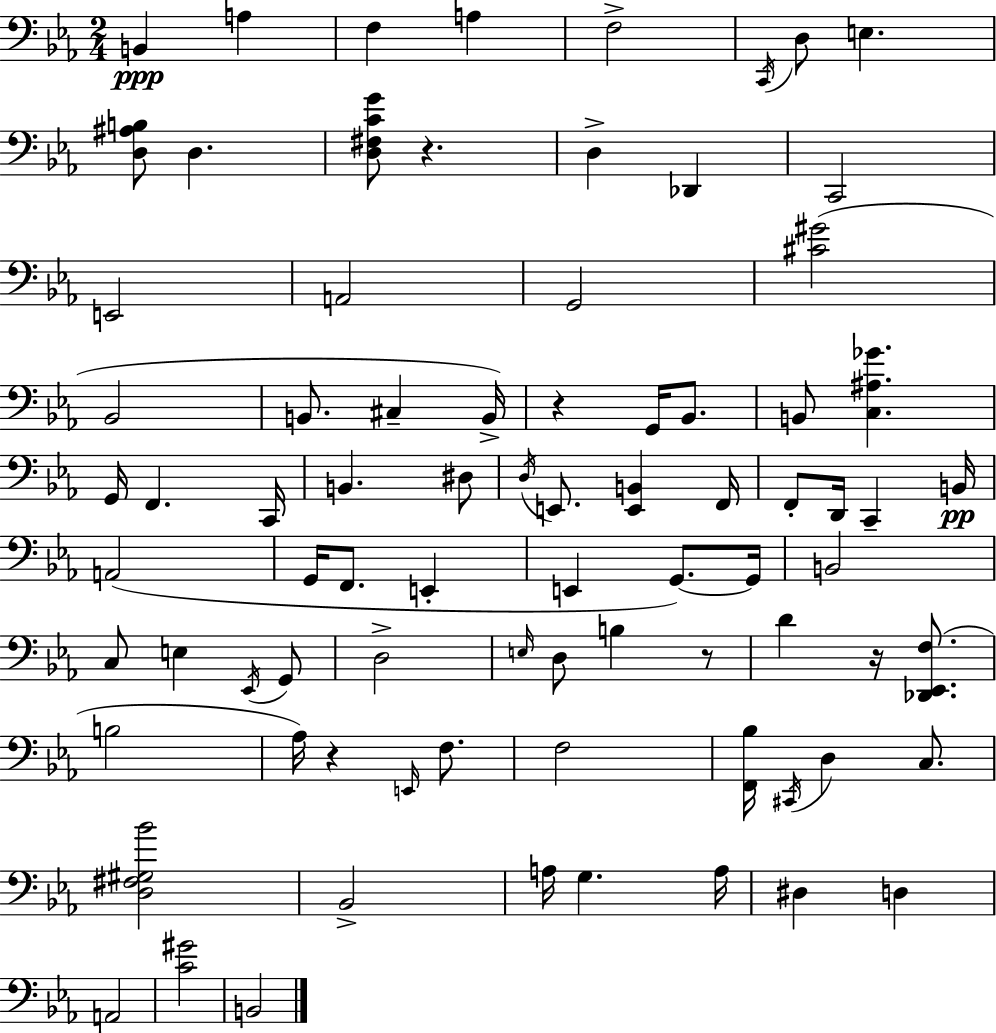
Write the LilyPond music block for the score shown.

{
  \clef bass
  \numericTimeSignature
  \time 2/4
  \key c \minor
  b,4\ppp a4 | f4 a4 | f2-> | \acciaccatura { c,16 } d8 e4. | \break <d ais b>8 d4. | <d fis c' g'>8 r4. | d4-> des,4 | c,2 | \break e,2 | a,2 | g,2 | <cis' gis'>2( | \break bes,2 | b,8. cis4-- b,16->) | r4 g,16 bes,8. | b,8 <c ais ges'>4. | \break g,16 f,4. c,16 | b,4. dis8 | \acciaccatura { d16 } e,8. <e, b,>4 f,16 | f,8-. d,16 c,4-- b,16\pp | \break a,2( | g,16 f,8. e,4-. | e,4 g,8.~) g,16 | b,2 | \break c8 e4 \acciaccatura { ees,16 } g,8 | d2-> | \grace { e16 } d8 b4 r8 | d'4 r16 <des, ees, f>8.( | \break b2 | aes16) r4 \grace { e,16 } f8. | f2 | <f, bes>16 \acciaccatura { cis,16 } d4 c8. | \break <d fis gis bes'>2 | bes,2-> | a16 g4. a16 | dis4 d4 | \break a,2 | <c' gis'>2 | b,2 | \bar "|."
}